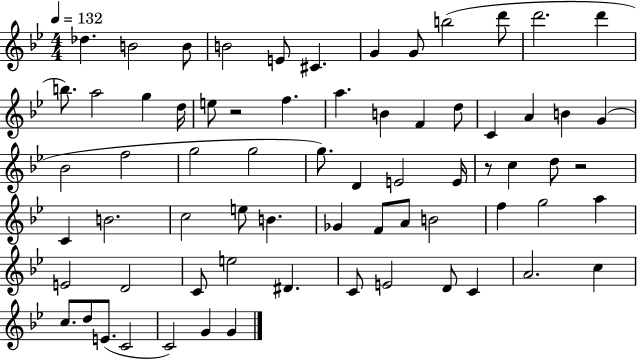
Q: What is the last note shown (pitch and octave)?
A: G4